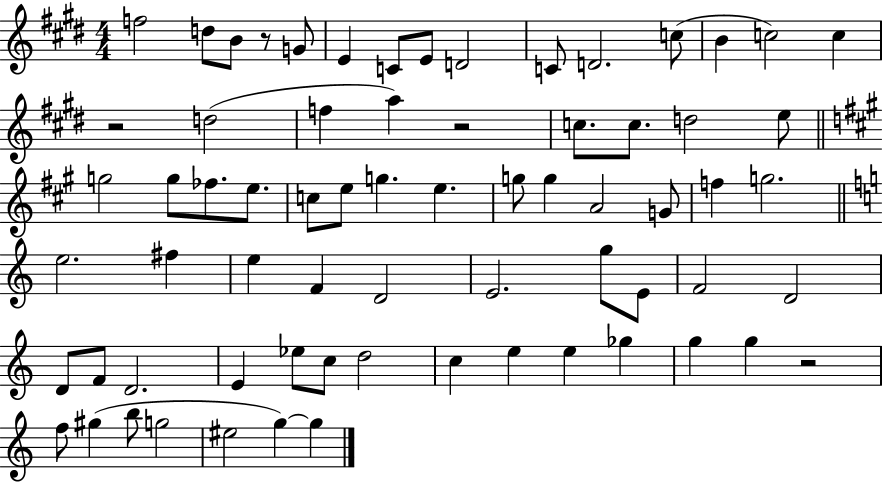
X:1
T:
M:4/4
L:1/8
K:E
=f4 =d B z =G | E2 =C E =D4 | =C =D6 (=c | B2 =c4) =c2 |
z4 (=d4 | =f2 a2) z4 | =c3/2 =c3/2 =d4 e ||
K:A
=g4 =g _f3/2 e3/2 | =c e =g3 e3 | =g =g2 A4 =G | =f2 =g6 ||
K:C
e6 ^f2 | e2 F2 D4 | E6 g E | F4 D4 |
D F D6 | E2 _e c d4 | c2 e2 e2 _g2 | g2 g2 z4 |
f (^g2 b =g4 | ^e4 g2-) g2 |]